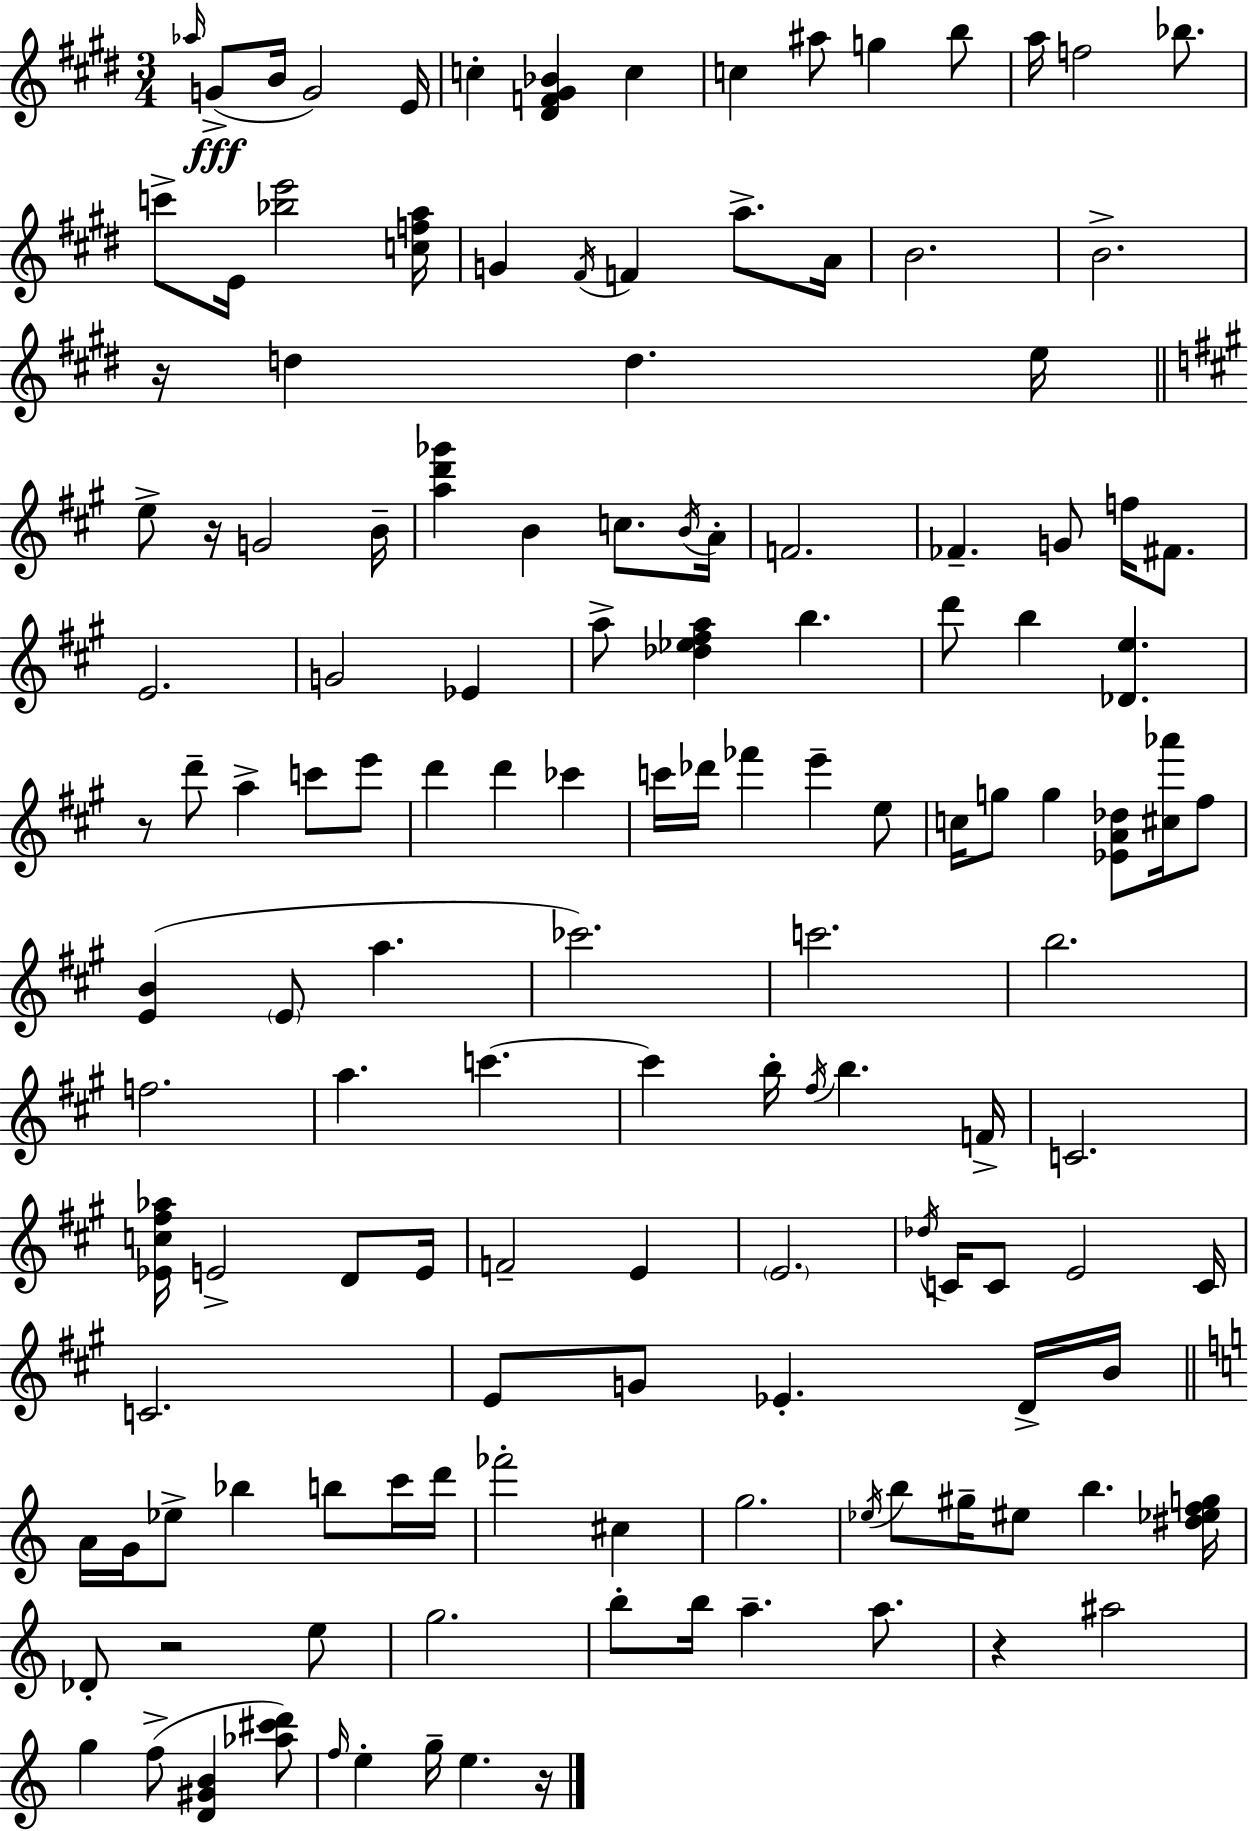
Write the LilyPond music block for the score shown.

{
  \clef treble
  \numericTimeSignature
  \time 3/4
  \key e \major
  \grace { aes''16 }\fff g'8->( b'16 g'2) e'16 | c''4-. <dis' f' gis' bes'>4 c''4 | c''4 ais''8 g''4 b''8 | a''16 f''2 bes''8. | \break c'''8-> e'16 <bes'' e'''>2 <c'' f'' a''>16 | g'4 \acciaccatura { fis'16 } f'4 a''8.-> a'16 | b'2. | b'2.-> | \break r16 d''4 d''4. e''16 | \bar "||" \break \key a \major e''8-> r16 g'2 b'16-- | <a'' d''' ges'''>4 b'4 c''8. \acciaccatura { b'16 } a'16-. | f'2. | fes'4.-- g'8 f''16 fis'8. | \break e'2. | g'2 ees'4 | a''8-> <des'' ees'' fis'' a''>4 b''4. | d'''8 b''4 <des' e''>4. | \break r8 d'''8-- a''4-> c'''8 e'''8 | d'''4 d'''4 ces'''4 | c'''16 des'''16 fes'''4 e'''4-- e''8 | c''16 g''8 g''4 <ees' a' des''>8 <cis'' aes'''>16 fis''8 | \break <e' b'>4( \parenthesize e'8 a''4. | ces'''2.) | c'''2. | b''2. | \break f''2. | a''4. c'''4.~ | c'''4 b''16-. \acciaccatura { fis''16 } b''4. f'16-> | c'2. | \break <ees' c'' fis'' aes''>16 e'2-> d'8 e'16 | f'2-- e'4 | \parenthesize e'2. | \acciaccatura { des''16 } c'16 c'8 e'2 c'16 | \break c'2. | e'8 g'8 ees'4.-. d'16-> b'16 | \bar "||" \break \key c \major a'16 g'16 ees''8-> bes''4 b''8 c'''16 d'''16 | fes'''2-. cis''4 | g''2. | \acciaccatura { ees''16 } b''8 gis''16-- eis''8 b''4. <dis'' ees'' f'' g''>16 | \break des'8-. r2 e''8 | g''2. | b''8-. b''16 a''4.-- a''8. | r4 ais''2 | \break g''4 f''8->( <d' gis' b'>4 <aes'' cis''' d'''>8) | \grace { f''16 } e''4-. g''16-- e''4. r16 | \bar "|."
}